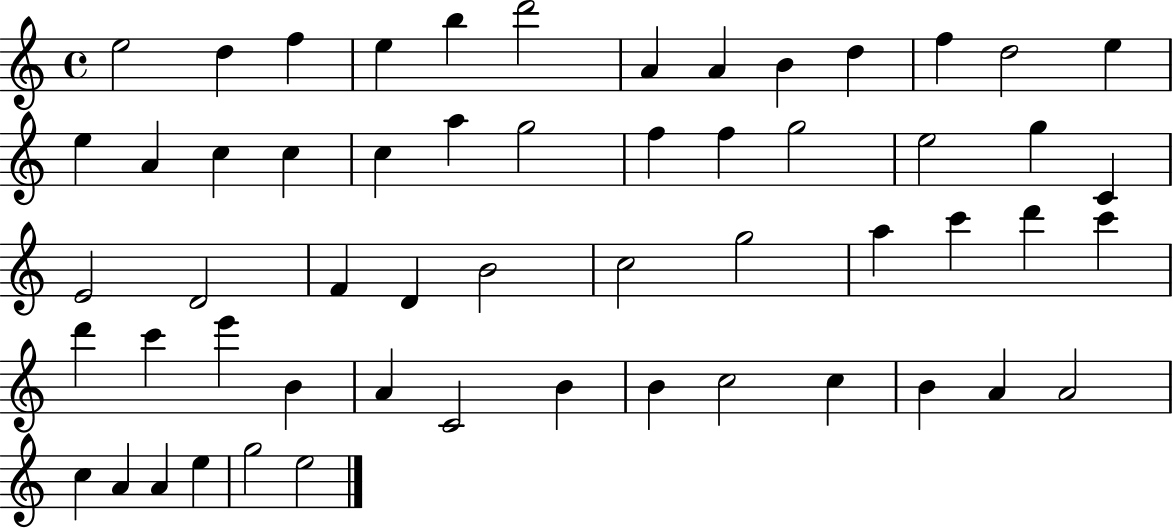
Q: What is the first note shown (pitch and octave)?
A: E5